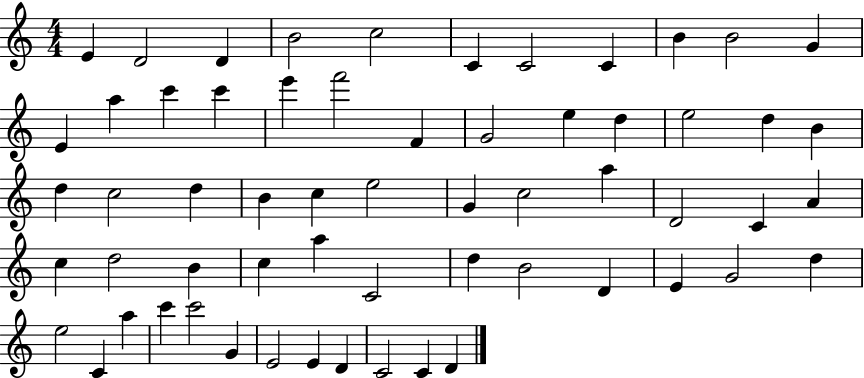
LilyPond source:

{
  \clef treble
  \numericTimeSignature
  \time 4/4
  \key c \major
  e'4 d'2 d'4 | b'2 c''2 | c'4 c'2 c'4 | b'4 b'2 g'4 | \break e'4 a''4 c'''4 c'''4 | e'''4 f'''2 f'4 | g'2 e''4 d''4 | e''2 d''4 b'4 | \break d''4 c''2 d''4 | b'4 c''4 e''2 | g'4 c''2 a''4 | d'2 c'4 a'4 | \break c''4 d''2 b'4 | c''4 a''4 c'2 | d''4 b'2 d'4 | e'4 g'2 d''4 | \break e''2 c'4 a''4 | c'''4 c'''2 g'4 | e'2 e'4 d'4 | c'2 c'4 d'4 | \break \bar "|."
}